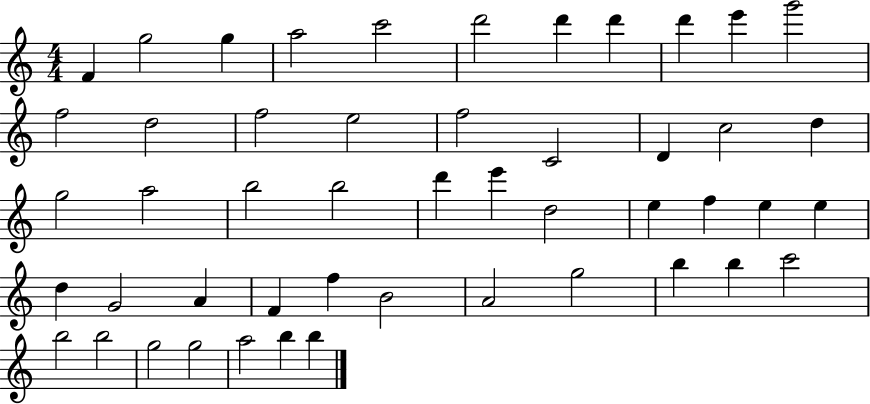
F4/q G5/h G5/q A5/h C6/h D6/h D6/q D6/q D6/q E6/q G6/h F5/h D5/h F5/h E5/h F5/h C4/h D4/q C5/h D5/q G5/h A5/h B5/h B5/h D6/q E6/q D5/h E5/q F5/q E5/q E5/q D5/q G4/h A4/q F4/q F5/q B4/h A4/h G5/h B5/q B5/q C6/h B5/h B5/h G5/h G5/h A5/h B5/q B5/q